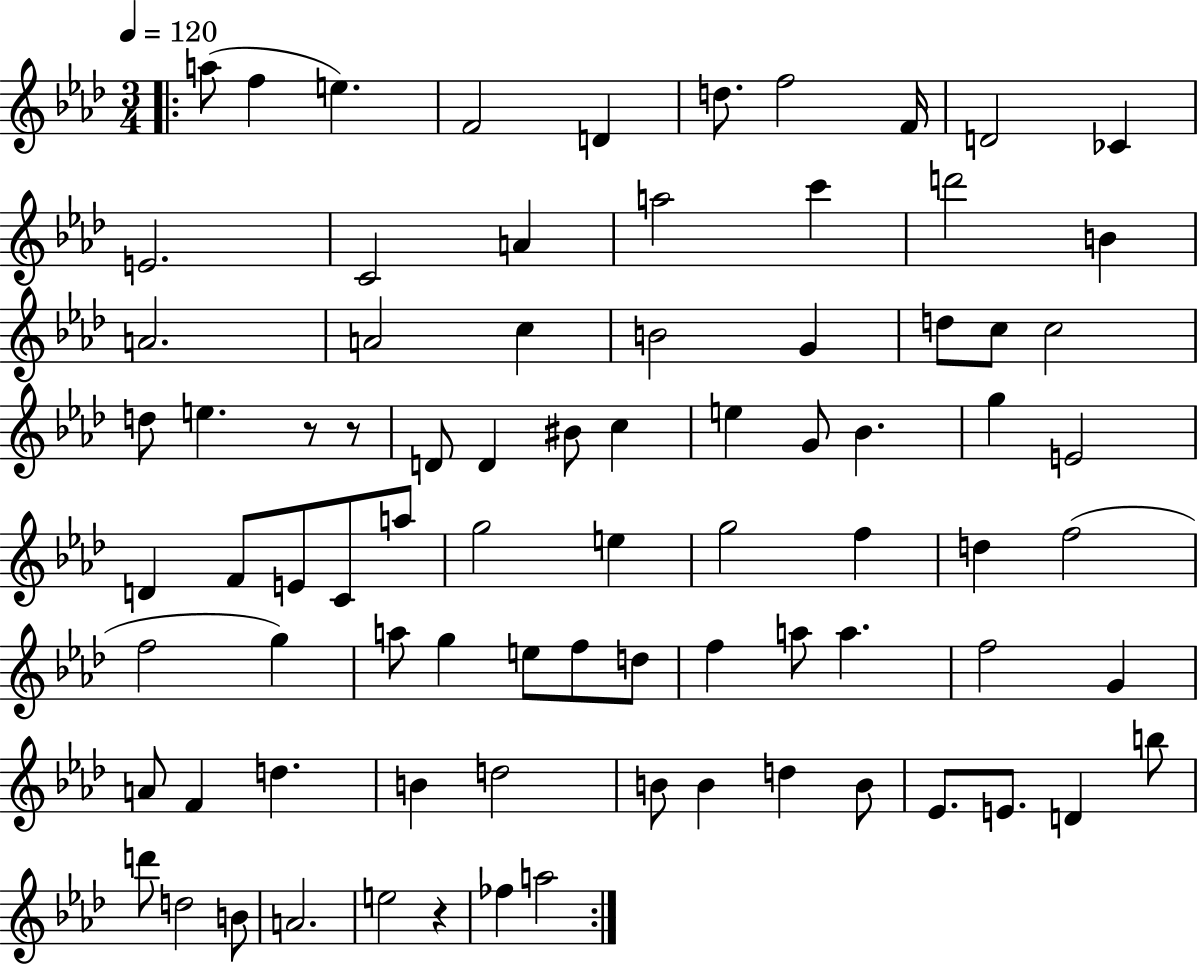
A5/e F5/q E5/q. F4/h D4/q D5/e. F5/h F4/s D4/h Cb4/q E4/h. C4/h A4/q A5/h C6/q D6/h B4/q A4/h. A4/h C5/q B4/h G4/q D5/e C5/e C5/h D5/e E5/q. R/e R/e D4/e D4/q B#4/e C5/q E5/q G4/e Bb4/q. G5/q E4/h D4/q F4/e E4/e C4/e A5/e G5/h E5/q G5/h F5/q D5/q F5/h F5/h G5/q A5/e G5/q E5/e F5/e D5/e F5/q A5/e A5/q. F5/h G4/q A4/e F4/q D5/q. B4/q D5/h B4/e B4/q D5/q B4/e Eb4/e. E4/e. D4/q B5/e D6/e D5/h B4/e A4/h. E5/h R/q Fb5/q A5/h